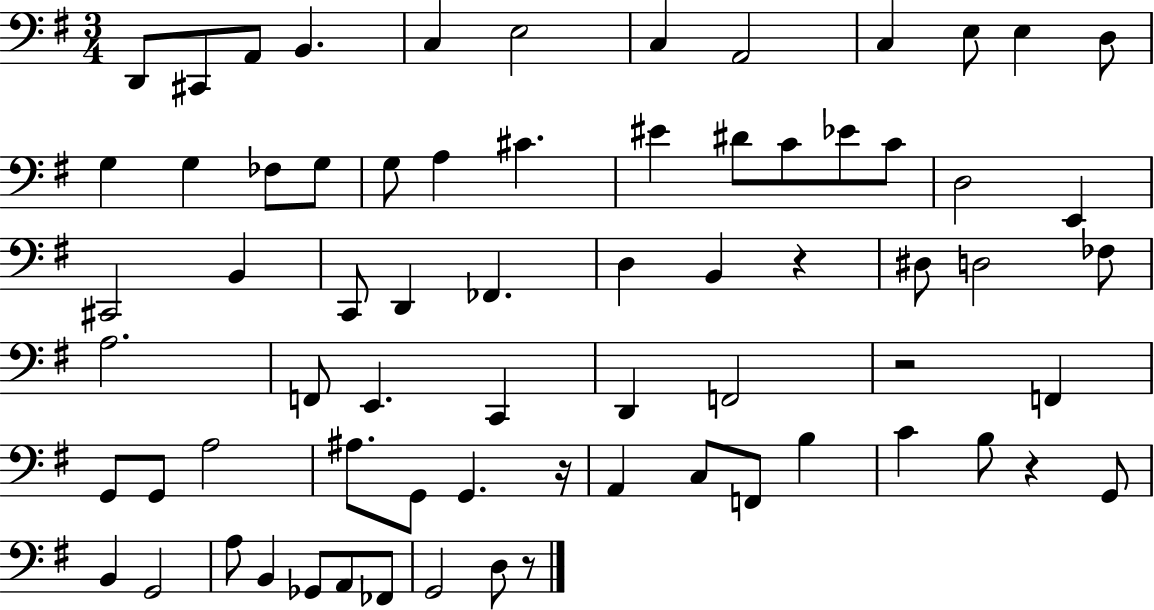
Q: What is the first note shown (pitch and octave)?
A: D2